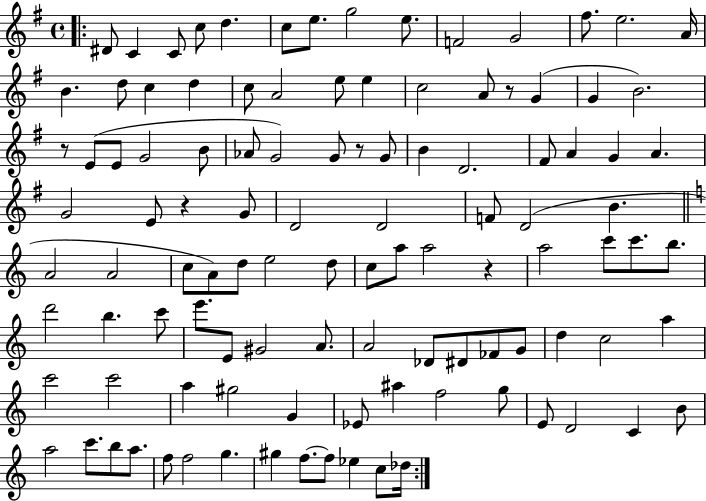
D#4/e C4/q C4/e C5/e D5/q. C5/e E5/e. G5/h E5/e. F4/h G4/h F#5/e. E5/h. A4/s B4/q. D5/e C5/q D5/q C5/e A4/h E5/e E5/q C5/h A4/e R/e G4/q G4/q B4/h. R/e E4/e E4/e G4/h B4/e Ab4/e G4/h G4/e R/e G4/e B4/q D4/h. F#4/e A4/q G4/q A4/q. G4/h E4/e R/q G4/e D4/h D4/h F4/e D4/h B4/q. A4/h A4/h C5/e A4/e D5/e E5/h D5/e C5/e A5/e A5/h R/q A5/h C6/e C6/e. B5/e. D6/h B5/q. C6/e E6/e. E4/e G#4/h A4/e. A4/h Db4/e D#4/e Fb4/e G4/e D5/q C5/h A5/q C6/h C6/h A5/q G#5/h G4/q Eb4/e A#5/q F5/h G5/e E4/e D4/h C4/q B4/e A5/h C6/e. B5/e A5/e. F5/e F5/h G5/q. G#5/q F5/e. F5/e Eb5/q C5/e Db5/s